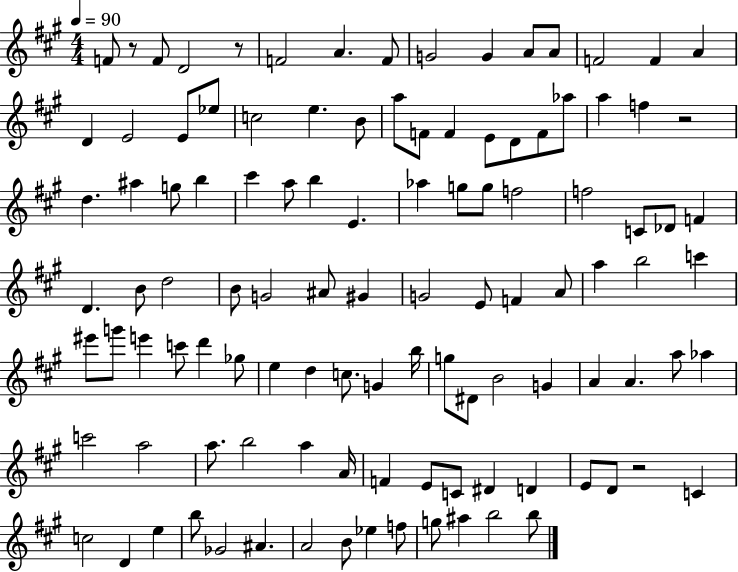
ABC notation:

X:1
T:
M:4/4
L:1/8
Q:1/4=90
K:A
=F z =F D4 z | =F4 A3 =F | =G4 =G2 A A | =F4 =F2 A2 |
D2 E4 E _e | =c4 e3 B | a =F =F2 E D =F _a | a2 =f2 z4 |
d3 ^a2 =g b2 | c'2 a b2 E3 | _a2 =g =g =f4 | =f4 =C _D =F2 |
D3 B d4 | B =G4 ^A ^G2 | =G4 E =F2 A | a2 b4 =c'2 |
^e' =g' =e'2 =c' d'2 _g | e2 d2 =c3/2 =G2 b/2 | =g ^D B4 =G2 | A2 A3 a _a2 |
=c'4 a4 | a3/2 b4 a2 A/2 | =F2 E =C ^D2 =D2 | E D z4 =C2 |
=c4 D2 e2 | b _G4 ^A3 | A4 B _e2 =f | =g ^a2 b4 b |]